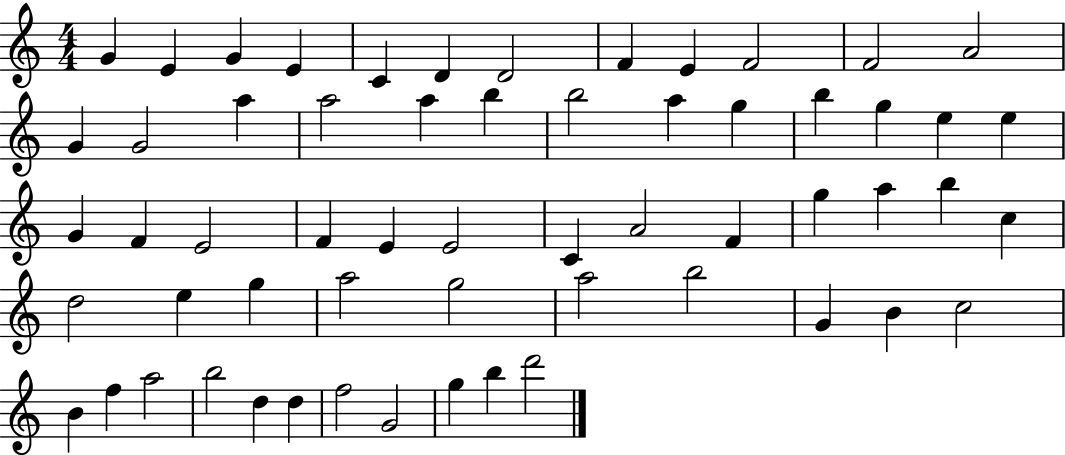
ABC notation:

X:1
T:
M:4/4
L:1/8
K:C
G2 E2 G2 E2 | C2 D2 D4 | F2 E2 F4 | F4 A4 |
G2 G4 a2 | a4 a2 b2 | b4 a2 g2 | b2 g2 e2 e2 |
G2 F2 E4 | F2 E2 E4 | C2 A4 F2 | g2 a2 b2 c2 |
d4 e2 g2 | a4 g4 | a4 b4 | G2 B2 c4 |
B2 f2 a4 | b4 d2 d2 | f4 G4 | g2 b2 d'4 |]